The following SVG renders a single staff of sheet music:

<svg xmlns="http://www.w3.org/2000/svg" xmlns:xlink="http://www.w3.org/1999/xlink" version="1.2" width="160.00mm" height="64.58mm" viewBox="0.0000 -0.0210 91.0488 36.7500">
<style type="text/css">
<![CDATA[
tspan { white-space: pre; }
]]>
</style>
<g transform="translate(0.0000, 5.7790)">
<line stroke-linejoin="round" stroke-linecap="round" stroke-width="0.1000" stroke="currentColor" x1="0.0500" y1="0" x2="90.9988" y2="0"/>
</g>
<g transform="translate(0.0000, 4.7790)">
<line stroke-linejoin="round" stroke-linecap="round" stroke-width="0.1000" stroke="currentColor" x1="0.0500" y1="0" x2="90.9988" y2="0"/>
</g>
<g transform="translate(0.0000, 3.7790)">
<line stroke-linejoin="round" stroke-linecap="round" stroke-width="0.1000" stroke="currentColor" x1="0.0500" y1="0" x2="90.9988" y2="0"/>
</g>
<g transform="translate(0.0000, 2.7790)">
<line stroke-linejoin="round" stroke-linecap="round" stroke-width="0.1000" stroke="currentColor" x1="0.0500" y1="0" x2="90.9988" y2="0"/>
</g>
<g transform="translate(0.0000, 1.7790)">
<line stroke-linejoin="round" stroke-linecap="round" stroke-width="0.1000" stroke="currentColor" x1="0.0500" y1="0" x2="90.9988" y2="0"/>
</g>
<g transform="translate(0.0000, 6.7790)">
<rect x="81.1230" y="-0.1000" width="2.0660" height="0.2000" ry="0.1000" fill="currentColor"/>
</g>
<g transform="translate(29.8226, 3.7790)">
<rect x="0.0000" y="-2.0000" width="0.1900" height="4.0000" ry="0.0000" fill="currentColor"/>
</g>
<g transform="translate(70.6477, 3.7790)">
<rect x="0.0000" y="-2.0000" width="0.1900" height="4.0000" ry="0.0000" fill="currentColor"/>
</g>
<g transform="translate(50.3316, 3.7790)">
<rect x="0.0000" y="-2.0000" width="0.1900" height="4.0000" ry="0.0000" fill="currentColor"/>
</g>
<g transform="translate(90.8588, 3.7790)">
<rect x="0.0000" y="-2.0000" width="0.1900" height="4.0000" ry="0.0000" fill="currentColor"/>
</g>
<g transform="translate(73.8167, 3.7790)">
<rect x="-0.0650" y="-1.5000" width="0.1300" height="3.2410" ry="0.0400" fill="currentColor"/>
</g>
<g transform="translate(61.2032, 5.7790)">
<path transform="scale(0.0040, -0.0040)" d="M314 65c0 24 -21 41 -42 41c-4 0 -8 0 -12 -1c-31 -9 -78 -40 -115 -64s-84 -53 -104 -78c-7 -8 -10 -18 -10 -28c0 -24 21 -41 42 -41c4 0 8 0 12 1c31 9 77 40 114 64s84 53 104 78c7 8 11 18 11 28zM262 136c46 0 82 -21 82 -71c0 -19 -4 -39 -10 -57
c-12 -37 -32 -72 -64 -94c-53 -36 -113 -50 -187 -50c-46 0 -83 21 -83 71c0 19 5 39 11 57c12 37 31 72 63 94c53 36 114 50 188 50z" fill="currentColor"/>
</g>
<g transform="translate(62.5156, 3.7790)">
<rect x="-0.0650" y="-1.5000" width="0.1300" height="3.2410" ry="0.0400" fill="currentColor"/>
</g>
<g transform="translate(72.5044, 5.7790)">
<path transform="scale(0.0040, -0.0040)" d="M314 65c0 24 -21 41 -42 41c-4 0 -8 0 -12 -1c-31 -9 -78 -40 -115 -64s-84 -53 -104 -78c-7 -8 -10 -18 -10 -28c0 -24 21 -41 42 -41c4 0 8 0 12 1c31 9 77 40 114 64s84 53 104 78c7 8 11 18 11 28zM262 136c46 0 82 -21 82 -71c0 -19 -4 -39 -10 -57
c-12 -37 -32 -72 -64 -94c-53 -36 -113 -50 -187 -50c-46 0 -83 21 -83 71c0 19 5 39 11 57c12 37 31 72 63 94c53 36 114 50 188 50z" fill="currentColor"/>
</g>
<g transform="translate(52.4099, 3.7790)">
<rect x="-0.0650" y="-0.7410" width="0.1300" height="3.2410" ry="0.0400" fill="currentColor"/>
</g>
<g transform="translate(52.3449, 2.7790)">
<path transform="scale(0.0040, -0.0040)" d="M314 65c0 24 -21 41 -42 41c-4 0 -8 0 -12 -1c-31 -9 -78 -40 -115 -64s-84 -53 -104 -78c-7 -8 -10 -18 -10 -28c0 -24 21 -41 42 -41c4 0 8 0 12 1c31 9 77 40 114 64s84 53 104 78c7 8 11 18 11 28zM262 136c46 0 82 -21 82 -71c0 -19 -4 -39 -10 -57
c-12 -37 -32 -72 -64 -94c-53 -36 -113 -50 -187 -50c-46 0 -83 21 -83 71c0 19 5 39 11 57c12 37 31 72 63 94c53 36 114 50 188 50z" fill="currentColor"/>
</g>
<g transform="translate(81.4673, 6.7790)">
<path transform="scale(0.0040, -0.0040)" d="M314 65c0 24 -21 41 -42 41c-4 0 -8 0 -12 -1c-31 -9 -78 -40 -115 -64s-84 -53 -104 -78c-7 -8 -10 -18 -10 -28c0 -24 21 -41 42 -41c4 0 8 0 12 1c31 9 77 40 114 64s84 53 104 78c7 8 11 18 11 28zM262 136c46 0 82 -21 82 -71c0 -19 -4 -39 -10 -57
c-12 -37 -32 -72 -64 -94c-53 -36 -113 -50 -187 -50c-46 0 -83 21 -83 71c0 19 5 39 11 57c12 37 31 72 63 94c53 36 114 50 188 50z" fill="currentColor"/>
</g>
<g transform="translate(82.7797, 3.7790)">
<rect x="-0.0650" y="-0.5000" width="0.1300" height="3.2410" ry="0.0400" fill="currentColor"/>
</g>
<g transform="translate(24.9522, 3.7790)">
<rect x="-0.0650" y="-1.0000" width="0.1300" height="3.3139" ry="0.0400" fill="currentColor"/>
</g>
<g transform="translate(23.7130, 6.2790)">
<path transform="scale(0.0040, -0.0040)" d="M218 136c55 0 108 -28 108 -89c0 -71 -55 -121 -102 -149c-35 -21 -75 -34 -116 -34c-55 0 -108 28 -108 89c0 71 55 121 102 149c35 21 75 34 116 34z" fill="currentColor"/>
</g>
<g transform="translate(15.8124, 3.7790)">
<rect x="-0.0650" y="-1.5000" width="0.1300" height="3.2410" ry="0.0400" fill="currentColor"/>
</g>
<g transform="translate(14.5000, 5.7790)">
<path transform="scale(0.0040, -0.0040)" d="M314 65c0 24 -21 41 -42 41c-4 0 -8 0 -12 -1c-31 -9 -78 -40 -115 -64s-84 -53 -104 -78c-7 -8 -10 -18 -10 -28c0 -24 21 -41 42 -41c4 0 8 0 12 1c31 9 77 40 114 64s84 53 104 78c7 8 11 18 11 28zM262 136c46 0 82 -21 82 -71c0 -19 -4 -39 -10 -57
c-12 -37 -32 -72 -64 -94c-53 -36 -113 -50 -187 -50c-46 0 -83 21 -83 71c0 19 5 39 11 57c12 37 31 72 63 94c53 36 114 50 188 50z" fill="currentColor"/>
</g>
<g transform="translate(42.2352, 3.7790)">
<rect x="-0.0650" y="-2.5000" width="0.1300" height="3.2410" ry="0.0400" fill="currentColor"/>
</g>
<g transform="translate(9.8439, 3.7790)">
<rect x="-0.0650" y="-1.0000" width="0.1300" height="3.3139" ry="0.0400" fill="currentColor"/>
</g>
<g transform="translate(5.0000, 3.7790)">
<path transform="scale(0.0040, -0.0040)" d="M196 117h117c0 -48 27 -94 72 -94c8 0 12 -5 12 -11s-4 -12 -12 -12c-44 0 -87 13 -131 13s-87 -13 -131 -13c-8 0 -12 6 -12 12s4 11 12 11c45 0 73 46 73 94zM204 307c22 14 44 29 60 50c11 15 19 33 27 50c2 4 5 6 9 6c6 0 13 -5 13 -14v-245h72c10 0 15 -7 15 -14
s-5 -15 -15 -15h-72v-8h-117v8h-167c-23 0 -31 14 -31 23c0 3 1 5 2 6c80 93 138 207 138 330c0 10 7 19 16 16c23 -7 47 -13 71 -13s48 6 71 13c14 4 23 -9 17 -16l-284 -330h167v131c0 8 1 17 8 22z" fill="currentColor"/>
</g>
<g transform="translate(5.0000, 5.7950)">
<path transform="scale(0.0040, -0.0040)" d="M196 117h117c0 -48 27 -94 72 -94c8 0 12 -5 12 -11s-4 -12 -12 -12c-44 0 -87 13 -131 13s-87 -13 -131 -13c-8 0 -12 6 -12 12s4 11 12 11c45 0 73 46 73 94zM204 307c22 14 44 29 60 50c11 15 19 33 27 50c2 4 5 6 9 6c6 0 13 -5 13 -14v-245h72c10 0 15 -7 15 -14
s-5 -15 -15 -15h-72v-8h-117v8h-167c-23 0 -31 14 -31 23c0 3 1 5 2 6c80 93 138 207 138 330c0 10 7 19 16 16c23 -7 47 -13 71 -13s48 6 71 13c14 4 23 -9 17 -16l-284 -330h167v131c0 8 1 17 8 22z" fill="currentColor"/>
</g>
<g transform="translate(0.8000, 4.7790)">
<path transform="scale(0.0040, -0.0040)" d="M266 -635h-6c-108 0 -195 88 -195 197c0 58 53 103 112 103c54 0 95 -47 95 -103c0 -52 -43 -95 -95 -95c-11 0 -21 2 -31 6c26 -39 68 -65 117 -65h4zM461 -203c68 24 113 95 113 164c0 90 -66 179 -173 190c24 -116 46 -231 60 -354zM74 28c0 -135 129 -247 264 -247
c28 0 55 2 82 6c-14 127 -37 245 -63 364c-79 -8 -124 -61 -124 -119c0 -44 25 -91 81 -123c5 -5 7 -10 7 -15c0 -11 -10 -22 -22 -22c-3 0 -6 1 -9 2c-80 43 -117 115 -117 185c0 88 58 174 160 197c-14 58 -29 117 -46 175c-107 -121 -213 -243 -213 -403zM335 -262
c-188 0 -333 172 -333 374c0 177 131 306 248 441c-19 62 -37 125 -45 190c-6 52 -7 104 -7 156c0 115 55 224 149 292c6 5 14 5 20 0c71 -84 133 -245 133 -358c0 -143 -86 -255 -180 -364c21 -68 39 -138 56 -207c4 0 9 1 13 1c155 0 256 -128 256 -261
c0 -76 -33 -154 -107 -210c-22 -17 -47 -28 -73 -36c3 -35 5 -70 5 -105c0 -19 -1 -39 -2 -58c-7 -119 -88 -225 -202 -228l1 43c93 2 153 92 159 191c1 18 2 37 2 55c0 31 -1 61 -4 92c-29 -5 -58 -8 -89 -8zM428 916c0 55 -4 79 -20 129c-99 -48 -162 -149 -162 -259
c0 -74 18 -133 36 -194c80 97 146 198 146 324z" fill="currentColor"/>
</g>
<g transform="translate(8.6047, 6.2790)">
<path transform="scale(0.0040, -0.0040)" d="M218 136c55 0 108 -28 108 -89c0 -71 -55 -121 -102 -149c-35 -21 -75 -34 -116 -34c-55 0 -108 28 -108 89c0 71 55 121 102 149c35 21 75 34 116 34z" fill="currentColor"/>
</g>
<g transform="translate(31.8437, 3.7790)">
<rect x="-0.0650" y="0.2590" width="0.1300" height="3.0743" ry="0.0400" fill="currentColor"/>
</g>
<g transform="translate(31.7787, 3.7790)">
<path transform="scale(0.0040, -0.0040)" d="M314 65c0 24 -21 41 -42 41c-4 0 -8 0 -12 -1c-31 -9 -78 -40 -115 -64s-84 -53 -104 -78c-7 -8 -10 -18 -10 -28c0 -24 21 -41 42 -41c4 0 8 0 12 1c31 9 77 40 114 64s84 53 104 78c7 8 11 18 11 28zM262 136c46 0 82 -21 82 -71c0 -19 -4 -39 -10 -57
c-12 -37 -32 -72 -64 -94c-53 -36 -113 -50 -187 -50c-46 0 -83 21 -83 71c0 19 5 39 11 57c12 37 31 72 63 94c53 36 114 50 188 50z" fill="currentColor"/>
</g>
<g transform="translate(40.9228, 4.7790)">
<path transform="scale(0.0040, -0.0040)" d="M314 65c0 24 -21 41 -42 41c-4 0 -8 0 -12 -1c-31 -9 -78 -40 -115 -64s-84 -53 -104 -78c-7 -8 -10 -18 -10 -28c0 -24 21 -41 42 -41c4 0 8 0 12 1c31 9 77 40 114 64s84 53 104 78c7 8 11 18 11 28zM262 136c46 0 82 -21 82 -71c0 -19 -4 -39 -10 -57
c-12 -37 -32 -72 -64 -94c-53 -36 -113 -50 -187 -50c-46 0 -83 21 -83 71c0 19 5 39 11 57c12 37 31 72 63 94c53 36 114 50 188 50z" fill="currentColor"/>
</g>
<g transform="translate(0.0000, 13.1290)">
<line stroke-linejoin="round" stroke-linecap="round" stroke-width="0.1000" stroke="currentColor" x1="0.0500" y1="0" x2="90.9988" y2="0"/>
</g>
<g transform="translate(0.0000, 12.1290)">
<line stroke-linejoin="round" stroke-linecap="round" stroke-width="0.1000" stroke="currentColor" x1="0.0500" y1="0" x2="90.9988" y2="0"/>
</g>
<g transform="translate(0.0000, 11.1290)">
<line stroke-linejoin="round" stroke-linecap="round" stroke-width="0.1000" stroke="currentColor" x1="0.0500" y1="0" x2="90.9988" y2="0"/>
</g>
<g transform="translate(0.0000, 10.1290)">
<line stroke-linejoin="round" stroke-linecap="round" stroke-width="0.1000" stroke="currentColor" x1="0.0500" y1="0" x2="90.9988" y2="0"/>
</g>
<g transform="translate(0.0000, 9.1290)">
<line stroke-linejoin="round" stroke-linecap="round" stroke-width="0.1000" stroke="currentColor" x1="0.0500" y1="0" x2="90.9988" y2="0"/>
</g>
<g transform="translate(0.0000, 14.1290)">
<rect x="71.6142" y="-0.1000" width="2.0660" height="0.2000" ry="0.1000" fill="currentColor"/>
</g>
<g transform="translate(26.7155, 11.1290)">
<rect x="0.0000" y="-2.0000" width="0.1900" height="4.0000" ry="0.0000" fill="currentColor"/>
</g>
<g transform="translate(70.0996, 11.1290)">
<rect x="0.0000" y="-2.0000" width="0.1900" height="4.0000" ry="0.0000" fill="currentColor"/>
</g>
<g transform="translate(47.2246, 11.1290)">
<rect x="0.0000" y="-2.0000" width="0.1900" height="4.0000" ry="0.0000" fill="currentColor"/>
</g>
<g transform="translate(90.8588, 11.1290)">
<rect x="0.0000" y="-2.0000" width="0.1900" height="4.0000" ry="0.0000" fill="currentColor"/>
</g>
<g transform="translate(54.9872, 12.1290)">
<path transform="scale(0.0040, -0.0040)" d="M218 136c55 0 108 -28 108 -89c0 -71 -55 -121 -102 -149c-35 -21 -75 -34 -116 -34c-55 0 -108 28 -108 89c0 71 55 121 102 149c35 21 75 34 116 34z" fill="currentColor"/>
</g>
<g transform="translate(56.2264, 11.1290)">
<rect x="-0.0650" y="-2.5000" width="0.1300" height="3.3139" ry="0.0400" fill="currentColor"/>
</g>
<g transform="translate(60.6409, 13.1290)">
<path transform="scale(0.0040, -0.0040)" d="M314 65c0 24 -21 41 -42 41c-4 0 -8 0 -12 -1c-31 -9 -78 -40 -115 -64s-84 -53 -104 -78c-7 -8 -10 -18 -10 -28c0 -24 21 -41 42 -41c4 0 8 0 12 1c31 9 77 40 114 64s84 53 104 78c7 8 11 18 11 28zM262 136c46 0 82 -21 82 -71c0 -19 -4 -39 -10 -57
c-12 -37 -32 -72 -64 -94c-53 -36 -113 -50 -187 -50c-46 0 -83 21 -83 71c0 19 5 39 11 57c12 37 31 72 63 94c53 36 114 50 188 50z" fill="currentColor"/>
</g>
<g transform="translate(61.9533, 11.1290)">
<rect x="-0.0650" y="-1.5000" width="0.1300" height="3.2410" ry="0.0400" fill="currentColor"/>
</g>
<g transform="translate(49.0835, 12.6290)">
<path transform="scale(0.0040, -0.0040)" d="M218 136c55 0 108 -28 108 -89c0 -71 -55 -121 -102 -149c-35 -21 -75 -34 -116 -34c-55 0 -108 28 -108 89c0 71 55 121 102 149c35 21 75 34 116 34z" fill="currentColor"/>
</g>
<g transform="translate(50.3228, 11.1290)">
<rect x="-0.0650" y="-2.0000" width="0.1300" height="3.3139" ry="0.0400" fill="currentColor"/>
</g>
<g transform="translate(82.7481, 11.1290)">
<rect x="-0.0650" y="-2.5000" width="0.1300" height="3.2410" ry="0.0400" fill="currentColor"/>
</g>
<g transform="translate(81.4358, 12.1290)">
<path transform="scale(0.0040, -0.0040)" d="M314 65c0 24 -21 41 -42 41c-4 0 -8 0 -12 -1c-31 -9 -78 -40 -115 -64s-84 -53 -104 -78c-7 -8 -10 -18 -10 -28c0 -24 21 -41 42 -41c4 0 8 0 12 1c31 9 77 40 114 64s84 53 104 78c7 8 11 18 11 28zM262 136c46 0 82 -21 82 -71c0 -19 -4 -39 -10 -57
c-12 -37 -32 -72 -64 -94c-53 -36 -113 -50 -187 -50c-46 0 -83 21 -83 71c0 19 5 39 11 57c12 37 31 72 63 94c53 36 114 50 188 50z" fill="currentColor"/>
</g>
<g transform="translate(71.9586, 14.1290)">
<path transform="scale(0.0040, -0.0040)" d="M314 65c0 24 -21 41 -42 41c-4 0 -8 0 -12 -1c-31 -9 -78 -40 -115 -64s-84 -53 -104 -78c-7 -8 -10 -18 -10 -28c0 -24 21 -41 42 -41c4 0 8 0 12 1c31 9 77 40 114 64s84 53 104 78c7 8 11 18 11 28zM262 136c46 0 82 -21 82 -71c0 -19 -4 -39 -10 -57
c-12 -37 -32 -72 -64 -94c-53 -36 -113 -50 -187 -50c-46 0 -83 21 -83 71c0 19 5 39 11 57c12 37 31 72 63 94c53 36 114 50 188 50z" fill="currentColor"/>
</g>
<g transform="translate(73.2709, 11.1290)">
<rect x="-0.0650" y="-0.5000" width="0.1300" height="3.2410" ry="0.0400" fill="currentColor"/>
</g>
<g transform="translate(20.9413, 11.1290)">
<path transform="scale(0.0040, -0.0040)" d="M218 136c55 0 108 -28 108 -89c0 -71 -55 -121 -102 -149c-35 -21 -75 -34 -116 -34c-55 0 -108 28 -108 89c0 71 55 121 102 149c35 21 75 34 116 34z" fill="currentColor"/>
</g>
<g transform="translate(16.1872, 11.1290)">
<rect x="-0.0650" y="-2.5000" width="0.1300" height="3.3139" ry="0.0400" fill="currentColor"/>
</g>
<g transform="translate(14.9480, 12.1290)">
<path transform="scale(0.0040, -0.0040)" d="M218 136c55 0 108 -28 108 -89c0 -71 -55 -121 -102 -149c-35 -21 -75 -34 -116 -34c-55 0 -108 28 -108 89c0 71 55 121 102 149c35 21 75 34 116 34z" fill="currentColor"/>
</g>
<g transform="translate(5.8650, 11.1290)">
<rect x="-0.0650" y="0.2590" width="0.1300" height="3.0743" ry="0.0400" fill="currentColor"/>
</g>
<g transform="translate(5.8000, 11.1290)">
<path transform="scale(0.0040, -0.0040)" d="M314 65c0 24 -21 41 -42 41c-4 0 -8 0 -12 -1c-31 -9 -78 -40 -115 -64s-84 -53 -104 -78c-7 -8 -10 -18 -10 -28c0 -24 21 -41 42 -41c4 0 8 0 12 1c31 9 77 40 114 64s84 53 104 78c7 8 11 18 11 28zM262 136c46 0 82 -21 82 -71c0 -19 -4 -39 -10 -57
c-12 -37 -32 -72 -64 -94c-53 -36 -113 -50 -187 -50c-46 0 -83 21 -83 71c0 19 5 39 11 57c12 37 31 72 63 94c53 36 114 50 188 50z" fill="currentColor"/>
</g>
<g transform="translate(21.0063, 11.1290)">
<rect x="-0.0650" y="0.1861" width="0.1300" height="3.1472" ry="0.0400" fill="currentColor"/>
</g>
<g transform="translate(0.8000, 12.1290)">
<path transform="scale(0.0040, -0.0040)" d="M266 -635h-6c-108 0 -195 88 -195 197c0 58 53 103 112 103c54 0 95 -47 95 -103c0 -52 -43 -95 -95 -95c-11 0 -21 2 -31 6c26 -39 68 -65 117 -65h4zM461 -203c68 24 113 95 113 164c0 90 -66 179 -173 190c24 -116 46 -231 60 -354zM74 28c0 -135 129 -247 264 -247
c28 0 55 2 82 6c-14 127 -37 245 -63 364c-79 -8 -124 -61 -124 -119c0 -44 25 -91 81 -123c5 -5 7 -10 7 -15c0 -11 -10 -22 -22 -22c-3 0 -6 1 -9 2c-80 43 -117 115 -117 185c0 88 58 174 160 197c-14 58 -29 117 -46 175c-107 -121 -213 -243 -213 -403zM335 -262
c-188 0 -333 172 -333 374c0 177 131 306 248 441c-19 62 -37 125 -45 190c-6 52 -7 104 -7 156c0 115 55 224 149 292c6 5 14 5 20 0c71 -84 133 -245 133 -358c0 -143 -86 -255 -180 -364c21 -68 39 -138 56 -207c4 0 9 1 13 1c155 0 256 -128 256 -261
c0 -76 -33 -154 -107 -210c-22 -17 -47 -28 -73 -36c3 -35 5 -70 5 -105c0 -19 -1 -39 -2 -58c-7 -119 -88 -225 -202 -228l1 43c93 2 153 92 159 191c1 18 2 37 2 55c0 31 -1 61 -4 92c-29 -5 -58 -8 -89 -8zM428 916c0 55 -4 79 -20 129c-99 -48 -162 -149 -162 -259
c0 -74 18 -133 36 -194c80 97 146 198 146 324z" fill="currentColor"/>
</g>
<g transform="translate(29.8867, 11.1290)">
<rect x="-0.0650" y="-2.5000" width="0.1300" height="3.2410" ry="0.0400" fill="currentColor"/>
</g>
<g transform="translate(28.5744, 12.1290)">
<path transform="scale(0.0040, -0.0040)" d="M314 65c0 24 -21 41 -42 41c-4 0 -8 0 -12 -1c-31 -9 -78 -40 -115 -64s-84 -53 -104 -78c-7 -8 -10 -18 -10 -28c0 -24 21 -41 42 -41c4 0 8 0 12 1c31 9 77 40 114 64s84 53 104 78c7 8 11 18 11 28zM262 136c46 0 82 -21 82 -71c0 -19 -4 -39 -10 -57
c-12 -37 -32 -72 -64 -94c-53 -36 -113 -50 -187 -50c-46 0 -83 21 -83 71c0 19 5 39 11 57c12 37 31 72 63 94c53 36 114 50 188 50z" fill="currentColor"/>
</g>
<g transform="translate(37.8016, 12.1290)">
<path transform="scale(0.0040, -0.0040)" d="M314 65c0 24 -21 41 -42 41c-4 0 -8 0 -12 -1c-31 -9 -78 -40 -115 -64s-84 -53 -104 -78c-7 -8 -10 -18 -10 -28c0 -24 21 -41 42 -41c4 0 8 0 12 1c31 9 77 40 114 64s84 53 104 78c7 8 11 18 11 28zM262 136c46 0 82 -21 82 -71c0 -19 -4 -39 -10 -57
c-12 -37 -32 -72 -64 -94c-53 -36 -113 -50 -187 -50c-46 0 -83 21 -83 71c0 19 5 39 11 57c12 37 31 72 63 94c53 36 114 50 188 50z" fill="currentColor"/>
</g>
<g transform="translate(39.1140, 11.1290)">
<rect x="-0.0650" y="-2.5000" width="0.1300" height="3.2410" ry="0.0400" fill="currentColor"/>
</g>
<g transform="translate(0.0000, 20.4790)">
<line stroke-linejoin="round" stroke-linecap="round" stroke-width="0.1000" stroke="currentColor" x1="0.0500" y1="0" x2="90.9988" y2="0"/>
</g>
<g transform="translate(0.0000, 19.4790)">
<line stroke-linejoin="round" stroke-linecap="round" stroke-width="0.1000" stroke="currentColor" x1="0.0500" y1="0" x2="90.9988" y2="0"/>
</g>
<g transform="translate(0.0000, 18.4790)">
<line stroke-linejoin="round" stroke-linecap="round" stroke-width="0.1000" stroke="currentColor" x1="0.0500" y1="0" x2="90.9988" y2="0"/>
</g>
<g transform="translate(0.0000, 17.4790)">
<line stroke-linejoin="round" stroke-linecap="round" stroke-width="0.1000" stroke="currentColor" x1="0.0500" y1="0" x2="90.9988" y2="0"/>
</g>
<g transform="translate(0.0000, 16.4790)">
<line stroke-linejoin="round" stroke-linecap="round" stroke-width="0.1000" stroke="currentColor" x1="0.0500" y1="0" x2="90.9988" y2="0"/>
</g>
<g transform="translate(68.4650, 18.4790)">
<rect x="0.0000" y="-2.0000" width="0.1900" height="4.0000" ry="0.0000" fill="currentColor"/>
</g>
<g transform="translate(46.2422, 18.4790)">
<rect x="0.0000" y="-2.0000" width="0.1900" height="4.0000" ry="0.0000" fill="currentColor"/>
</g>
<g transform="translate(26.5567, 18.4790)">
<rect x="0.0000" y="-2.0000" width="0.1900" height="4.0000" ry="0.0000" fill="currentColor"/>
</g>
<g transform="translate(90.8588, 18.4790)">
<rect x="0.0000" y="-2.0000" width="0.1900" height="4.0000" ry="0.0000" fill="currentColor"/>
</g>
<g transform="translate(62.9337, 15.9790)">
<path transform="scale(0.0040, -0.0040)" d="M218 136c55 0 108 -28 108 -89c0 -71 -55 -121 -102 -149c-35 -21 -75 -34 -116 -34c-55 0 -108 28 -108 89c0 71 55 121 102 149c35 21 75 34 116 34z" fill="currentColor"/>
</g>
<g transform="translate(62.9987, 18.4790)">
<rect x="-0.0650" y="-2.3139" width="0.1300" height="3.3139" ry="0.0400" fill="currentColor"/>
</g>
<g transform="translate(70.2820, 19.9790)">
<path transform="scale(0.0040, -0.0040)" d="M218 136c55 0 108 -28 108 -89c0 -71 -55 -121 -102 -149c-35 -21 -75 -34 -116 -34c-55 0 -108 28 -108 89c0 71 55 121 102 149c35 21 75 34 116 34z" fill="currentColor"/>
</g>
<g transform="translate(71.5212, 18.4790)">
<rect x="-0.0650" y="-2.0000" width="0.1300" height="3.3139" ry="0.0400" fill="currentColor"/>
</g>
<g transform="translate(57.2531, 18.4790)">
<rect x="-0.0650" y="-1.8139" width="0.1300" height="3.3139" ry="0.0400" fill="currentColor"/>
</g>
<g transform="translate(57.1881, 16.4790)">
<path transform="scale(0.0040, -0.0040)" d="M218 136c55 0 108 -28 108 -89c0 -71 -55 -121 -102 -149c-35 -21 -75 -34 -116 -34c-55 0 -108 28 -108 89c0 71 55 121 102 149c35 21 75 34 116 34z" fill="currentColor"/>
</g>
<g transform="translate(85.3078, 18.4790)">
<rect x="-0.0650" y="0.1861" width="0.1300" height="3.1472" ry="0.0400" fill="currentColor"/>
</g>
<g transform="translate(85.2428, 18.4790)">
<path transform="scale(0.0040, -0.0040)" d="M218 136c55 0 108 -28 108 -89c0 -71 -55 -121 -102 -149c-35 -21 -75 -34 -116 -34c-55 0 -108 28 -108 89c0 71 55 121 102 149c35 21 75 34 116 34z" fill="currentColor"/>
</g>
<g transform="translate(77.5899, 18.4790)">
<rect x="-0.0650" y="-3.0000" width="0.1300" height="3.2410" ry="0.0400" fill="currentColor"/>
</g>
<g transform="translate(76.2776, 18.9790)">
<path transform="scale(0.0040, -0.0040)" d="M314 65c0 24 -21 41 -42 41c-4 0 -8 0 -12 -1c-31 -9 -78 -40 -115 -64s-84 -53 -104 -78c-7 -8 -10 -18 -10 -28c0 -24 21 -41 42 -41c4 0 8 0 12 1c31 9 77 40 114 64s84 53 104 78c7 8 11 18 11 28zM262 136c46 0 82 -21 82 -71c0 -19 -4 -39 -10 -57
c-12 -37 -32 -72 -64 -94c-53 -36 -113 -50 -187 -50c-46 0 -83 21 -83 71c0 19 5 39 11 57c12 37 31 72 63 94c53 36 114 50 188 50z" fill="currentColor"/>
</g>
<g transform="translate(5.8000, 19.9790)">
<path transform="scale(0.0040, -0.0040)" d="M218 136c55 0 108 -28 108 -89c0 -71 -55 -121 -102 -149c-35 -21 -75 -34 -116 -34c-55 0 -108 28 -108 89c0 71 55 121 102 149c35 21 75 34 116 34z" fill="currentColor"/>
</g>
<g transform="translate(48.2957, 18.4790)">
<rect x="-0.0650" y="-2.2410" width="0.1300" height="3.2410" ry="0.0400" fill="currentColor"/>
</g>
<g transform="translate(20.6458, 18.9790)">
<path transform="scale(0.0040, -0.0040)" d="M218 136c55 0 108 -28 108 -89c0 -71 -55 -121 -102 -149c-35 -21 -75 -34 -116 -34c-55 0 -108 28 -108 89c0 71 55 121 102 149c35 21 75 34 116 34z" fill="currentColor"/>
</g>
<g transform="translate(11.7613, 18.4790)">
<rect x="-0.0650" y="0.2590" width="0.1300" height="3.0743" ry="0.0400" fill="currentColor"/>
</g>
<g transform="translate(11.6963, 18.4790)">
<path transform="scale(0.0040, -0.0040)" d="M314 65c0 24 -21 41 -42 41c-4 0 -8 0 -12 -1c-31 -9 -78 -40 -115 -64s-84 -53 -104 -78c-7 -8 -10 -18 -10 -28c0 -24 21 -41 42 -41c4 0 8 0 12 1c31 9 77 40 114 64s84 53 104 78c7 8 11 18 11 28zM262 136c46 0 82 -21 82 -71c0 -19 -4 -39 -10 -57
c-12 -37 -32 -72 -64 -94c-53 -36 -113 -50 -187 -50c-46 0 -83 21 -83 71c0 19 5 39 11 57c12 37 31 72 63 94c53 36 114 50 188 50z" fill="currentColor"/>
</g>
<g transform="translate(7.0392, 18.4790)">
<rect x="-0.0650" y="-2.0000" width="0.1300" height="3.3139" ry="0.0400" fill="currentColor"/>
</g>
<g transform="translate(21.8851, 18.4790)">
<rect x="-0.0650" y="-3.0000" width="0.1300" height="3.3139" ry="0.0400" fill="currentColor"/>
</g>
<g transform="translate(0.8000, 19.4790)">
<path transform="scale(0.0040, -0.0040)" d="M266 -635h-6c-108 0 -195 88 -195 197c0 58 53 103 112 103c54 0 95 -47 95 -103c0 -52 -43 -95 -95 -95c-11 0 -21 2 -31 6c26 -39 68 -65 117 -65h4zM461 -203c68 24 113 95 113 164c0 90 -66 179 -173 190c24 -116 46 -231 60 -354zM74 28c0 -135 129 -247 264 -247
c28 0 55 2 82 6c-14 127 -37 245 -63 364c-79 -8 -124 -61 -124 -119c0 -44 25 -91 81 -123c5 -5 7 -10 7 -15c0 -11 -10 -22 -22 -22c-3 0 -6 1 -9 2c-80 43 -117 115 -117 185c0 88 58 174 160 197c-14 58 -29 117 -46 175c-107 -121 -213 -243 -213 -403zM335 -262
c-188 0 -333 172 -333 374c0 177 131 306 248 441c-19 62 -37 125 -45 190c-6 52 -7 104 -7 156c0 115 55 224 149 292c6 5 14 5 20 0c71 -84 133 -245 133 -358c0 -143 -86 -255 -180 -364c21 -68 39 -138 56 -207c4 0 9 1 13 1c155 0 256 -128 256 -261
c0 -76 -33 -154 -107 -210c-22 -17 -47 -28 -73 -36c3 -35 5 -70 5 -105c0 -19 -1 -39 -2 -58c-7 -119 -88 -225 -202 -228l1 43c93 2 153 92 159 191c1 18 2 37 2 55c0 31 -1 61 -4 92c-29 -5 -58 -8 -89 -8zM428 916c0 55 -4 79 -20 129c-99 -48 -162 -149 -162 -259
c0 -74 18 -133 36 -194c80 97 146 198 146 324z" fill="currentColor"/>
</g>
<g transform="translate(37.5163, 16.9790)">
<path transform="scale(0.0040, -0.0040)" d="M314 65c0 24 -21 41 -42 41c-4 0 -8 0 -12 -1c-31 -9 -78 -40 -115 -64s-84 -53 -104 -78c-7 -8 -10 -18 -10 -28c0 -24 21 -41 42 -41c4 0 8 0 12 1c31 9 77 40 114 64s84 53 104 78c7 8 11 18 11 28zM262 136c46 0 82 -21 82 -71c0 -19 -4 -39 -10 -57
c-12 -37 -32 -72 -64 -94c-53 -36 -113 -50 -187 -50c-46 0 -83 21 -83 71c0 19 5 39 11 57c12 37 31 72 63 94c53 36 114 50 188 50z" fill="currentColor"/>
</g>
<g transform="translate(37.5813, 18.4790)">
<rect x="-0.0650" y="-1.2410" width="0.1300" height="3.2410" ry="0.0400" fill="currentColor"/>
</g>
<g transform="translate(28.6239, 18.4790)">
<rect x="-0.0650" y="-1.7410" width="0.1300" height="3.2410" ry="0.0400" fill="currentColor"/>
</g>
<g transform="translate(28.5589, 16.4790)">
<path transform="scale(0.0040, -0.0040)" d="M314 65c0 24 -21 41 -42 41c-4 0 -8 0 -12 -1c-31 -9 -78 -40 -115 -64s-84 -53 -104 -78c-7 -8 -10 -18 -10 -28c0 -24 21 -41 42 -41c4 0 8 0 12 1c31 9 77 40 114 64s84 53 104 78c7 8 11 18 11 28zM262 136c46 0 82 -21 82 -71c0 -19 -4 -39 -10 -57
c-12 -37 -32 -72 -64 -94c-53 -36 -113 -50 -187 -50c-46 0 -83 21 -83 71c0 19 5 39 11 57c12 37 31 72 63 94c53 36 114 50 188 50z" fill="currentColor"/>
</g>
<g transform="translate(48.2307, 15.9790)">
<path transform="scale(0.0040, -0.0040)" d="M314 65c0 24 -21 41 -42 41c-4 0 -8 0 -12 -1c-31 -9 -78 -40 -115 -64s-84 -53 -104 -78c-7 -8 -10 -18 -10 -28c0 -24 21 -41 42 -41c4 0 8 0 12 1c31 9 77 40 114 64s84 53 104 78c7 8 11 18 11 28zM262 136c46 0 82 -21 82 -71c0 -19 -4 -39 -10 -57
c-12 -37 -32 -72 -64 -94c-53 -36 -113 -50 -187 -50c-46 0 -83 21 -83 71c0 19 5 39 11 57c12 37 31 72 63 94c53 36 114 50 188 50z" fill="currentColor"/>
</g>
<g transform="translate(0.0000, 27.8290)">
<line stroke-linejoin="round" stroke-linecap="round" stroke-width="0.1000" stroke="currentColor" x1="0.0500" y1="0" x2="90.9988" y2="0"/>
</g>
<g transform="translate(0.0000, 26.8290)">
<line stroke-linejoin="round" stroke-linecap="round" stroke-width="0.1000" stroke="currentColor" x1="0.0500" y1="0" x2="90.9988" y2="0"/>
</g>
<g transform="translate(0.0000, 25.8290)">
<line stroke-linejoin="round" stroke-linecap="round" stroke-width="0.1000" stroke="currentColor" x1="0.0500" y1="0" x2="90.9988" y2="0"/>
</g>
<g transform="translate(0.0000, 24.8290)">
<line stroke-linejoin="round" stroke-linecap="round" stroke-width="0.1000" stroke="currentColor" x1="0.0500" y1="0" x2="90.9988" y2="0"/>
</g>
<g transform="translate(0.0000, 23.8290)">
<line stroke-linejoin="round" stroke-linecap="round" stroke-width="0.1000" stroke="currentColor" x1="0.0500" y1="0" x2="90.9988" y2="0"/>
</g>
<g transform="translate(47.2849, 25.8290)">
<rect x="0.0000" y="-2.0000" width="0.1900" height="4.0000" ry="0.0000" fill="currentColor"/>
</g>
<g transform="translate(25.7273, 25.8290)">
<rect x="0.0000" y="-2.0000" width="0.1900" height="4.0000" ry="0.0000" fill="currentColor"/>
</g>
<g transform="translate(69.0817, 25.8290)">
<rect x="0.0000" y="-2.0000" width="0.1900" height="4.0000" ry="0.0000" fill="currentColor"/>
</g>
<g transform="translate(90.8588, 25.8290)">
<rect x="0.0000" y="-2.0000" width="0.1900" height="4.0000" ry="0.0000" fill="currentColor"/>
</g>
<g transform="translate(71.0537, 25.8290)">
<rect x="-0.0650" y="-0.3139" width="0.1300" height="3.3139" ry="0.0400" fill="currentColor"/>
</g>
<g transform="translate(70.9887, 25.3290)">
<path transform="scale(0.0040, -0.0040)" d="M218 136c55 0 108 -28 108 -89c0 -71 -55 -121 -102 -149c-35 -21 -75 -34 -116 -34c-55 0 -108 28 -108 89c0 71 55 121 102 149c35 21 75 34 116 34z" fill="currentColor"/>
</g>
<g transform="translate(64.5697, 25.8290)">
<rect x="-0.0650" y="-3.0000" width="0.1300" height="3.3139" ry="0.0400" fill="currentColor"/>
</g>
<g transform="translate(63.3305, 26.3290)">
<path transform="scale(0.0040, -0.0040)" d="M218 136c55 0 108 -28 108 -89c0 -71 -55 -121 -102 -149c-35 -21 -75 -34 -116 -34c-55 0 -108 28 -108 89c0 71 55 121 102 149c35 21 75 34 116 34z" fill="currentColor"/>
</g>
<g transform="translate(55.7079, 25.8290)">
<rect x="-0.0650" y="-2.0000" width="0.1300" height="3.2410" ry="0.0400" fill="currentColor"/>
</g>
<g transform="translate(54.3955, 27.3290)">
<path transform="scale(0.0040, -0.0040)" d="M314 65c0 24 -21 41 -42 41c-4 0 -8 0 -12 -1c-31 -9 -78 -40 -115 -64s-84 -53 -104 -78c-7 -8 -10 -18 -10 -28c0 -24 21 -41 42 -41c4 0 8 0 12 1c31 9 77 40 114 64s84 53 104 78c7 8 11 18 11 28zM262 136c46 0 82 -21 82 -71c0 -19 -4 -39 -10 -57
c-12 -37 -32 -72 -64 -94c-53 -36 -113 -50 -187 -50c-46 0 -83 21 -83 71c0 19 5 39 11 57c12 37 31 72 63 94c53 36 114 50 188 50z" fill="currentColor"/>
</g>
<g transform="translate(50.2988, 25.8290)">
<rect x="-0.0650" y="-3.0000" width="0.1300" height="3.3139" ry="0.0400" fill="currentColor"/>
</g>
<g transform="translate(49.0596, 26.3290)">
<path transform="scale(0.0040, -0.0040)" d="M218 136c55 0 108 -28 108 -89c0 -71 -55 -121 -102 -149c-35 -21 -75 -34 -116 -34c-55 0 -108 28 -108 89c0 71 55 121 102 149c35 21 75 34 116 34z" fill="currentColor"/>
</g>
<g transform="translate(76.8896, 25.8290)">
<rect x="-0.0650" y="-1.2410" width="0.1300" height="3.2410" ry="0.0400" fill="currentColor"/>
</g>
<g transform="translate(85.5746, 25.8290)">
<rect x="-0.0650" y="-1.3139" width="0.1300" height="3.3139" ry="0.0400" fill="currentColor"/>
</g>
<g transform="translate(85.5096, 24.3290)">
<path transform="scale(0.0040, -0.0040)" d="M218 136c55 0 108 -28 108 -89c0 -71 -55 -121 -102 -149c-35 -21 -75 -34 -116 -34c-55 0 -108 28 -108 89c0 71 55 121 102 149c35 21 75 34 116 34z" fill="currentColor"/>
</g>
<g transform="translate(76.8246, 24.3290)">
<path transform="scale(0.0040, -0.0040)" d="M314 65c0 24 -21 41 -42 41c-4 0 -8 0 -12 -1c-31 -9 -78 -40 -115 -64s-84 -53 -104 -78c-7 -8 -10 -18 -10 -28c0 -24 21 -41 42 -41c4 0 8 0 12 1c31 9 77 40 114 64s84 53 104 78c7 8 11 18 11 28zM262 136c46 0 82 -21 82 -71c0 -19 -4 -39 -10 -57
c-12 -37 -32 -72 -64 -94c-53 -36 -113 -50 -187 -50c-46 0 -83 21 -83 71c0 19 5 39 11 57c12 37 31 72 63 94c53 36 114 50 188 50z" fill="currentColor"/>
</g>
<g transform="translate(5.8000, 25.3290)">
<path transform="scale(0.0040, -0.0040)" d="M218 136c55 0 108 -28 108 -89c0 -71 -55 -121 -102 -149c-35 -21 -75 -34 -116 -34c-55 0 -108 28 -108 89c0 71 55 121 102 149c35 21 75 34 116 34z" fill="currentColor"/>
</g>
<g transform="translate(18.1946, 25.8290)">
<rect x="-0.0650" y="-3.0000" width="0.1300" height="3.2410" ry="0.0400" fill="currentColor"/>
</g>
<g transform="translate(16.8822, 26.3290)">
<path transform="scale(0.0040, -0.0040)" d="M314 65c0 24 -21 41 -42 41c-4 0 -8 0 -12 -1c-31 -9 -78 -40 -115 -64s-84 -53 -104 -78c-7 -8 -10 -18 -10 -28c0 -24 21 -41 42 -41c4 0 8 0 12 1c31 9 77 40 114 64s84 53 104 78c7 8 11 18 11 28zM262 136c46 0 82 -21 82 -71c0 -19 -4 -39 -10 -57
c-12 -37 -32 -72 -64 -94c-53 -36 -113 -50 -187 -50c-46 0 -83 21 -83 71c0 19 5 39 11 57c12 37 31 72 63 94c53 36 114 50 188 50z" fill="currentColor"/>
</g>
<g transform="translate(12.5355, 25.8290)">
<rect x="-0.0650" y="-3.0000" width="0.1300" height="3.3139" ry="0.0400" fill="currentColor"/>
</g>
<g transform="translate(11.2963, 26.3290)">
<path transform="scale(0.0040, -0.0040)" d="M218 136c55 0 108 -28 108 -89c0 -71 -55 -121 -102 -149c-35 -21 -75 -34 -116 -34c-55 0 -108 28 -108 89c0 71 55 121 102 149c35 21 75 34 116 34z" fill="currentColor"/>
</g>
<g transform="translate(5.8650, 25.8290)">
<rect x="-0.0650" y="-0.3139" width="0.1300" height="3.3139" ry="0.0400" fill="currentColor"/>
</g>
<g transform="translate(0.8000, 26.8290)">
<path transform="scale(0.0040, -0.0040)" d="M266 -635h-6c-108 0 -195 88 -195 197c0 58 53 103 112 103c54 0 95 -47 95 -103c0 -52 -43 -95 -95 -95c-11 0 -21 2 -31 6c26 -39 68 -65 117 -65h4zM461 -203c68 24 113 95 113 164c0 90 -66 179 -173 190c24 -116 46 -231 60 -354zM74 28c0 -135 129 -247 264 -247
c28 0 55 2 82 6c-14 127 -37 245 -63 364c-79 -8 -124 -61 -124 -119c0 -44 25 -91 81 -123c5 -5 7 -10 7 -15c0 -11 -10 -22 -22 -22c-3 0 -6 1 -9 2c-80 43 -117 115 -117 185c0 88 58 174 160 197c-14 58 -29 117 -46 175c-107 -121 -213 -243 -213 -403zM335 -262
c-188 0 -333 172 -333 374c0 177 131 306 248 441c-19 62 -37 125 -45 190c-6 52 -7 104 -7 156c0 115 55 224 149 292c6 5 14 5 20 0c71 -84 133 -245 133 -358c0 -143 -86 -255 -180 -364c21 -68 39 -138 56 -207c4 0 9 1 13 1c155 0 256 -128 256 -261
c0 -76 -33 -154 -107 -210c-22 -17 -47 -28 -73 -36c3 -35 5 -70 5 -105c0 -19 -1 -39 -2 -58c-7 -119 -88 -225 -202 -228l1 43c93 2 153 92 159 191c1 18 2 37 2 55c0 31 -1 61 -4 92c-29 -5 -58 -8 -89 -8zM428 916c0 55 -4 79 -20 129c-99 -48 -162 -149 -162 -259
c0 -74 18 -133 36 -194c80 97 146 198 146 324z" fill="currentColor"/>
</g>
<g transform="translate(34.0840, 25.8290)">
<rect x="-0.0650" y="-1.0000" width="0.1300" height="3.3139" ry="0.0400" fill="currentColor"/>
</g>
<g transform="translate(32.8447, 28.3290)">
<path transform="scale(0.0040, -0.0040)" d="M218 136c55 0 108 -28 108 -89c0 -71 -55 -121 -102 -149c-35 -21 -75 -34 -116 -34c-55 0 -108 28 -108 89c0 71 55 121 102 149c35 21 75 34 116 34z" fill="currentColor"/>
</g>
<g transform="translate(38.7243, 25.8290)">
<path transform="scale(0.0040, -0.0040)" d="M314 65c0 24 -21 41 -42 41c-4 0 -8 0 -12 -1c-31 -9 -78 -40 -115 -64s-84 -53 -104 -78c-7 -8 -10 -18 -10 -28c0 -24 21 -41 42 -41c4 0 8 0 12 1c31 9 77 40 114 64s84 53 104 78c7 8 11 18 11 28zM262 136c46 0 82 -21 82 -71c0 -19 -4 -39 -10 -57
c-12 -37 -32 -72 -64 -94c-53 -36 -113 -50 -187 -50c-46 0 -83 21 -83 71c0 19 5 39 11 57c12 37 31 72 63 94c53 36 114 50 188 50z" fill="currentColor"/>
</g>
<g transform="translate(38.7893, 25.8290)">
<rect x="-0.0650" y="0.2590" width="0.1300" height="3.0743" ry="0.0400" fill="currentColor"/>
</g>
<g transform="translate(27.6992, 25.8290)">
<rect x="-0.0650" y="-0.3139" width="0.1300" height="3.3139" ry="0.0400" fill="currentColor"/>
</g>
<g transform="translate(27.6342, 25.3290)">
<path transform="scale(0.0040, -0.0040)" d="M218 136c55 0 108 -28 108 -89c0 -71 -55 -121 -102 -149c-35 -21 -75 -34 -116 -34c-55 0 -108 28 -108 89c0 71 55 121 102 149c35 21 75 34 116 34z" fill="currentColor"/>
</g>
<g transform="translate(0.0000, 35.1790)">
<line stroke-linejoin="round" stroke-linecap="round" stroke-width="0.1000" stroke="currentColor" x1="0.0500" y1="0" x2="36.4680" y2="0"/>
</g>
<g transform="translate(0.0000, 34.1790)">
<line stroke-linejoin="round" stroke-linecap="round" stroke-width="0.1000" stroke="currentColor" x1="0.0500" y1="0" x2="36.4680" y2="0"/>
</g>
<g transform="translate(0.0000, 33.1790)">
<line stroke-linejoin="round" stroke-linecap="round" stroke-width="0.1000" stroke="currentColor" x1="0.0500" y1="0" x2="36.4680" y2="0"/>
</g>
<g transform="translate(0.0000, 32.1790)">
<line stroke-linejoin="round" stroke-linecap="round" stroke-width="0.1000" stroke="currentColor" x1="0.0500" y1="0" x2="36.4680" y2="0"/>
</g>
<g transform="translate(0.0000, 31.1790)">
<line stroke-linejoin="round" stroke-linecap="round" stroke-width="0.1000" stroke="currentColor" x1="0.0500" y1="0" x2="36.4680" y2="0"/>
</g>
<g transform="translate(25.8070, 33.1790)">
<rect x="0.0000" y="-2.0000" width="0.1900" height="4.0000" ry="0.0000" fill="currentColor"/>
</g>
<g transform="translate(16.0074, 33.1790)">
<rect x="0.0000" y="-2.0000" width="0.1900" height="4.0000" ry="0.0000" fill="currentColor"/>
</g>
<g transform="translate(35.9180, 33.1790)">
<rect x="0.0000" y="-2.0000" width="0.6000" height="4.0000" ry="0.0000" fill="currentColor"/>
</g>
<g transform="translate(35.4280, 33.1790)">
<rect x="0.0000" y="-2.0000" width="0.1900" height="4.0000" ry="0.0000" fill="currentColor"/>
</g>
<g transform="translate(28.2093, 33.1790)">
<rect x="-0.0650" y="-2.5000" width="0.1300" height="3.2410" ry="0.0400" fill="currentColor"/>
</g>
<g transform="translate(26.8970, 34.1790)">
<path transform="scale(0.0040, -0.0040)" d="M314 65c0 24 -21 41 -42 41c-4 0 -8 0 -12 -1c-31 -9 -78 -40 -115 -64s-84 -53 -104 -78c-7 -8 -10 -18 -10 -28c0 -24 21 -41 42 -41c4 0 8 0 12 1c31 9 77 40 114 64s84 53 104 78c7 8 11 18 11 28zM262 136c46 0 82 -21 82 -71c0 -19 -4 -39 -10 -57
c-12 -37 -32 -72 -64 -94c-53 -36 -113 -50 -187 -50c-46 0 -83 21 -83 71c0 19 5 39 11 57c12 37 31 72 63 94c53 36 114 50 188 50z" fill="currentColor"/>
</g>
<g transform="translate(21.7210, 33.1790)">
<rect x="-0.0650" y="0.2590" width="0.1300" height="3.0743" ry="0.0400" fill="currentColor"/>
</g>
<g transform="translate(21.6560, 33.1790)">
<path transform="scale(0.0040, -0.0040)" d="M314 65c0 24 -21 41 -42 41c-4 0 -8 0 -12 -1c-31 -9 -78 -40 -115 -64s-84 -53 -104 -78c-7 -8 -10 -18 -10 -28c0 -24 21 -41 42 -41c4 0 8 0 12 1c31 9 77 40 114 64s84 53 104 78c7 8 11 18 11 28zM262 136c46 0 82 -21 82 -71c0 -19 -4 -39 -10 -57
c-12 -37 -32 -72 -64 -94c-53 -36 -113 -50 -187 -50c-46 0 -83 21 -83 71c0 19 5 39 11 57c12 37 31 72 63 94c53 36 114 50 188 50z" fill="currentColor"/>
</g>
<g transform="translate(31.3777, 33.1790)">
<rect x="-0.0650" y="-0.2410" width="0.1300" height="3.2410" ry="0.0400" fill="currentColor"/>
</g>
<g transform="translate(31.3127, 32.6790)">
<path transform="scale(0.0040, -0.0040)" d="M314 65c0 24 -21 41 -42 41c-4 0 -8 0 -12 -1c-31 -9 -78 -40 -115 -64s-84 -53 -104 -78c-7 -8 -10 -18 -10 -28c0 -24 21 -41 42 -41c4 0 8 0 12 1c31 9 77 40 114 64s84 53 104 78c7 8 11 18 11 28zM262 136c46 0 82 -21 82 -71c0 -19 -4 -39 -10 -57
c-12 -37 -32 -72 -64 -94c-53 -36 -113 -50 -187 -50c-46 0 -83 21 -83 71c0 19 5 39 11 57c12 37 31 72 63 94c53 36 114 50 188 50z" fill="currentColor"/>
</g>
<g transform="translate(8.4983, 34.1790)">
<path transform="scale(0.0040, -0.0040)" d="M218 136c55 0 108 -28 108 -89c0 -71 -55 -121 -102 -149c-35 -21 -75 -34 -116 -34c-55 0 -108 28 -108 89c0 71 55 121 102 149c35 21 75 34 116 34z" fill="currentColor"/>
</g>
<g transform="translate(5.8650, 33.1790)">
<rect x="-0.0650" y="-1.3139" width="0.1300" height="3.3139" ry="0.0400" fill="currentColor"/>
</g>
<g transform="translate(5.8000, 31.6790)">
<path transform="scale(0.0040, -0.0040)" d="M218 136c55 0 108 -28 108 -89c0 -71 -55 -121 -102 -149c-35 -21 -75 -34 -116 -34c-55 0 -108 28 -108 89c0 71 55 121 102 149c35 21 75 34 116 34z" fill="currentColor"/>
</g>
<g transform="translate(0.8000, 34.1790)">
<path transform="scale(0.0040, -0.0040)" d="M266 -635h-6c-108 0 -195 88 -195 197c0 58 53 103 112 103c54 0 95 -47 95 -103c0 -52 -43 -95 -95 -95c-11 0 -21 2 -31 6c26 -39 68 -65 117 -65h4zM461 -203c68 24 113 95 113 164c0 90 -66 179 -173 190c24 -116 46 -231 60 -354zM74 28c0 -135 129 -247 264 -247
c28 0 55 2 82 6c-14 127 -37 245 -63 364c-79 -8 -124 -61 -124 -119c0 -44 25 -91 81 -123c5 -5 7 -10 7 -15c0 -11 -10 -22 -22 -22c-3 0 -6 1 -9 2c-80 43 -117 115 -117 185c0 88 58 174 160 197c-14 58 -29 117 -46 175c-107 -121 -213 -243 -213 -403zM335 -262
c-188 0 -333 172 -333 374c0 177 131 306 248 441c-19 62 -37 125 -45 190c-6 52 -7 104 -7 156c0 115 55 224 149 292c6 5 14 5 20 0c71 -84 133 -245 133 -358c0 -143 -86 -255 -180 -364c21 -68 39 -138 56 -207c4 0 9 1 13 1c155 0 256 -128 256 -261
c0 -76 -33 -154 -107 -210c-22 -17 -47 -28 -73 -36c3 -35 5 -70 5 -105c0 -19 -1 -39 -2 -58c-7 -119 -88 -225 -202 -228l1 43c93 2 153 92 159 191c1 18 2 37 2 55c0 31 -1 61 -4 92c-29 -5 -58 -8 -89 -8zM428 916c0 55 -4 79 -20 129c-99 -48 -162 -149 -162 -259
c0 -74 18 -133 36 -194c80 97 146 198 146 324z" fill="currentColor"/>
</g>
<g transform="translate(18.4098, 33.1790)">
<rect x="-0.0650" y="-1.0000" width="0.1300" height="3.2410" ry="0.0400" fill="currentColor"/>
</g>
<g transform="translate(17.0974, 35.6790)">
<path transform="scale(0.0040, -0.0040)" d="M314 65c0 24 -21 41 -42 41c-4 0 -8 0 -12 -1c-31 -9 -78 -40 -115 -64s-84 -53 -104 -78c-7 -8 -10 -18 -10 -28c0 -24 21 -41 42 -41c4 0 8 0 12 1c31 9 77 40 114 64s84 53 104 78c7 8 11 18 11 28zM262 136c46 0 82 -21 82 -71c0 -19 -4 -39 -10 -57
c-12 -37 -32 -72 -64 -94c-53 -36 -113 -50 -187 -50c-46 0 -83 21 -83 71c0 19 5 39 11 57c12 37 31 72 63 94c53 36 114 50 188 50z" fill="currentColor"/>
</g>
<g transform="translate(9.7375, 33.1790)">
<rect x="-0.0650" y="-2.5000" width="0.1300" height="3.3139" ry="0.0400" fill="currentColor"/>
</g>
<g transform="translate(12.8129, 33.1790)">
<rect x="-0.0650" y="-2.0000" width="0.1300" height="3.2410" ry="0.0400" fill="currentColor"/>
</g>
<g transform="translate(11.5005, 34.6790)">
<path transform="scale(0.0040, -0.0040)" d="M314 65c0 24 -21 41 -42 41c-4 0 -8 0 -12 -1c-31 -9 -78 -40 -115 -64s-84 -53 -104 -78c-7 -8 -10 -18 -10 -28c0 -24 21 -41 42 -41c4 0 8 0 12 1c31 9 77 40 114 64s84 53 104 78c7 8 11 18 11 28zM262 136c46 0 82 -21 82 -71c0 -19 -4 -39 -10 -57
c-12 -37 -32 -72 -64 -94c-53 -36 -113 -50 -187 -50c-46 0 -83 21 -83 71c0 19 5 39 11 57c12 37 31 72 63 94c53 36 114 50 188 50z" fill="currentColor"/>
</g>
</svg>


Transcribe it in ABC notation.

X:1
T:
M:4/4
L:1/8
K:C
D2 E4 D2 | B4 G4 | d4 E4 | E4 C4 |
B4 G2 B2 | G4 G4 | F2 G2 E4 | C4 G4 |
F2 B4 A2 | f4 e4 | g4 f2 g2 | F2 A4 B2 |
c2 A2 A4 | c2 D2 B4 | A2 F4 A2 | c2 e4 e2 |
e2 G2 F4 | D4 B4 | G4 c4 |]